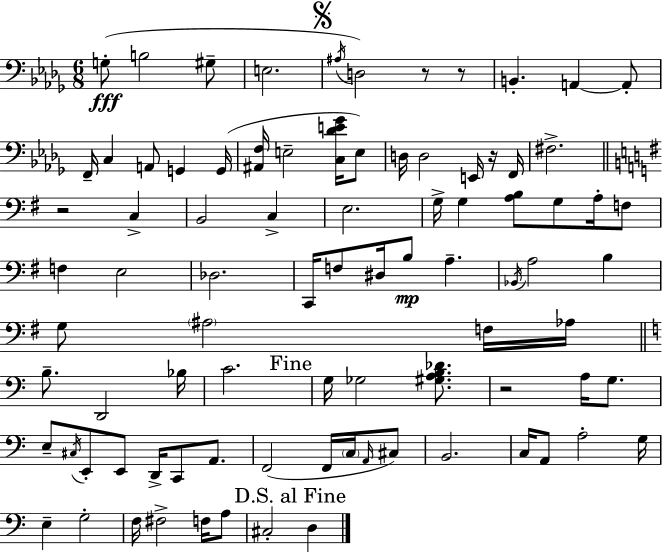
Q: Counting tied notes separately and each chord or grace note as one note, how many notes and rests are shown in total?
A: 87